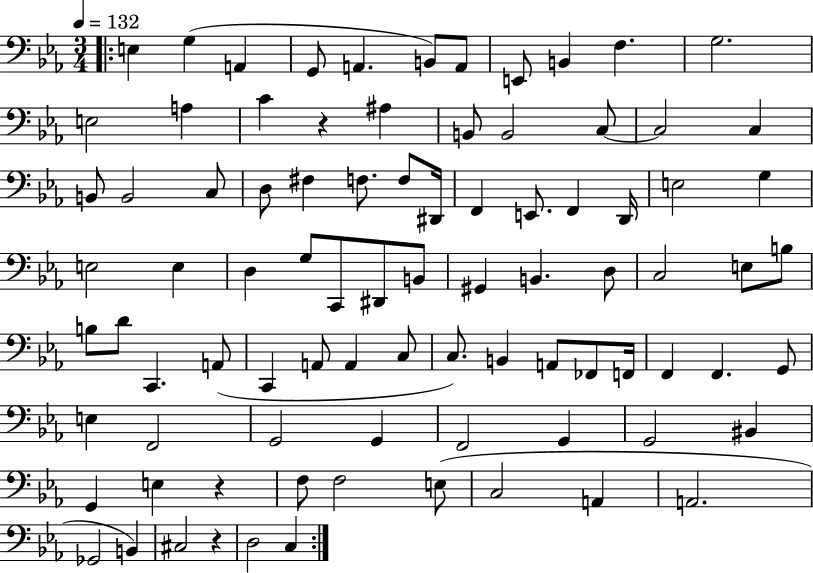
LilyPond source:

{
  \clef bass
  \numericTimeSignature
  \time 3/4
  \key ees \major
  \tempo 4 = 132
  \repeat volta 2 { \bar ".|:" e4 g4( a,4 | g,8 a,4. b,8) a,8 | e,8 b,4 f4. | g2. | \break e2 a4 | c'4 r4 ais4 | b,8 b,2 c8~ | c2 c4 | \break b,8 b,2 c8 | d8 fis4 f8. f8 dis,16 | f,4 e,8. f,4 d,16 | e2 g4 | \break e2 e4 | d4 g8 c,8 dis,8 b,8 | gis,4 b,4. d8 | c2 e8 b8 | \break b8 d'8 c,4. a,8( | c,4 a,8 a,4 c8 | c8.) b,4 a,8 fes,8 f,16 | f,4 f,4. g,8 | \break e4 f,2 | g,2 g,4 | f,2 g,4 | g,2 bis,4 | \break g,4 e4 r4 | f8 f2 e8( | c2 a,4 | a,2. | \break ges,2 b,4) | cis2 r4 | d2 c4 | }
}